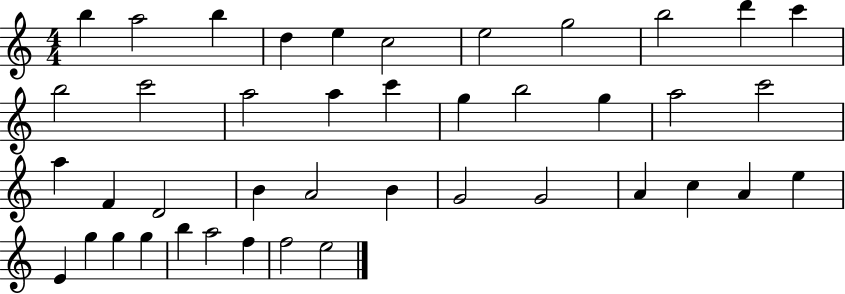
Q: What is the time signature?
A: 4/4